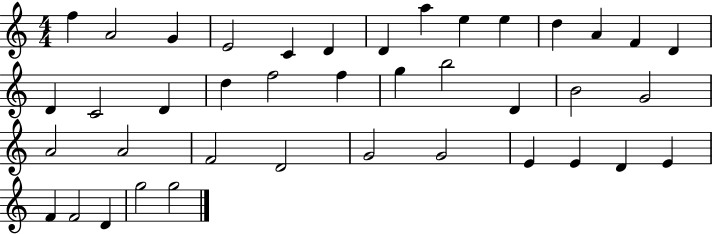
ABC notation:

X:1
T:
M:4/4
L:1/8
K:C
f2 A4 G2 | E4 C2 D2 | D2 a2 e2 e2 | d2 A2 F2 D2 |
D2 C4 D2 | d2 f4 f2 | g2 b4 D2 | B4 G4 |
A4 A4 | F4 D4 | G4 G4 | E2 E2 D2 E2 |
F2 F4 D2 | g4 g4 |]